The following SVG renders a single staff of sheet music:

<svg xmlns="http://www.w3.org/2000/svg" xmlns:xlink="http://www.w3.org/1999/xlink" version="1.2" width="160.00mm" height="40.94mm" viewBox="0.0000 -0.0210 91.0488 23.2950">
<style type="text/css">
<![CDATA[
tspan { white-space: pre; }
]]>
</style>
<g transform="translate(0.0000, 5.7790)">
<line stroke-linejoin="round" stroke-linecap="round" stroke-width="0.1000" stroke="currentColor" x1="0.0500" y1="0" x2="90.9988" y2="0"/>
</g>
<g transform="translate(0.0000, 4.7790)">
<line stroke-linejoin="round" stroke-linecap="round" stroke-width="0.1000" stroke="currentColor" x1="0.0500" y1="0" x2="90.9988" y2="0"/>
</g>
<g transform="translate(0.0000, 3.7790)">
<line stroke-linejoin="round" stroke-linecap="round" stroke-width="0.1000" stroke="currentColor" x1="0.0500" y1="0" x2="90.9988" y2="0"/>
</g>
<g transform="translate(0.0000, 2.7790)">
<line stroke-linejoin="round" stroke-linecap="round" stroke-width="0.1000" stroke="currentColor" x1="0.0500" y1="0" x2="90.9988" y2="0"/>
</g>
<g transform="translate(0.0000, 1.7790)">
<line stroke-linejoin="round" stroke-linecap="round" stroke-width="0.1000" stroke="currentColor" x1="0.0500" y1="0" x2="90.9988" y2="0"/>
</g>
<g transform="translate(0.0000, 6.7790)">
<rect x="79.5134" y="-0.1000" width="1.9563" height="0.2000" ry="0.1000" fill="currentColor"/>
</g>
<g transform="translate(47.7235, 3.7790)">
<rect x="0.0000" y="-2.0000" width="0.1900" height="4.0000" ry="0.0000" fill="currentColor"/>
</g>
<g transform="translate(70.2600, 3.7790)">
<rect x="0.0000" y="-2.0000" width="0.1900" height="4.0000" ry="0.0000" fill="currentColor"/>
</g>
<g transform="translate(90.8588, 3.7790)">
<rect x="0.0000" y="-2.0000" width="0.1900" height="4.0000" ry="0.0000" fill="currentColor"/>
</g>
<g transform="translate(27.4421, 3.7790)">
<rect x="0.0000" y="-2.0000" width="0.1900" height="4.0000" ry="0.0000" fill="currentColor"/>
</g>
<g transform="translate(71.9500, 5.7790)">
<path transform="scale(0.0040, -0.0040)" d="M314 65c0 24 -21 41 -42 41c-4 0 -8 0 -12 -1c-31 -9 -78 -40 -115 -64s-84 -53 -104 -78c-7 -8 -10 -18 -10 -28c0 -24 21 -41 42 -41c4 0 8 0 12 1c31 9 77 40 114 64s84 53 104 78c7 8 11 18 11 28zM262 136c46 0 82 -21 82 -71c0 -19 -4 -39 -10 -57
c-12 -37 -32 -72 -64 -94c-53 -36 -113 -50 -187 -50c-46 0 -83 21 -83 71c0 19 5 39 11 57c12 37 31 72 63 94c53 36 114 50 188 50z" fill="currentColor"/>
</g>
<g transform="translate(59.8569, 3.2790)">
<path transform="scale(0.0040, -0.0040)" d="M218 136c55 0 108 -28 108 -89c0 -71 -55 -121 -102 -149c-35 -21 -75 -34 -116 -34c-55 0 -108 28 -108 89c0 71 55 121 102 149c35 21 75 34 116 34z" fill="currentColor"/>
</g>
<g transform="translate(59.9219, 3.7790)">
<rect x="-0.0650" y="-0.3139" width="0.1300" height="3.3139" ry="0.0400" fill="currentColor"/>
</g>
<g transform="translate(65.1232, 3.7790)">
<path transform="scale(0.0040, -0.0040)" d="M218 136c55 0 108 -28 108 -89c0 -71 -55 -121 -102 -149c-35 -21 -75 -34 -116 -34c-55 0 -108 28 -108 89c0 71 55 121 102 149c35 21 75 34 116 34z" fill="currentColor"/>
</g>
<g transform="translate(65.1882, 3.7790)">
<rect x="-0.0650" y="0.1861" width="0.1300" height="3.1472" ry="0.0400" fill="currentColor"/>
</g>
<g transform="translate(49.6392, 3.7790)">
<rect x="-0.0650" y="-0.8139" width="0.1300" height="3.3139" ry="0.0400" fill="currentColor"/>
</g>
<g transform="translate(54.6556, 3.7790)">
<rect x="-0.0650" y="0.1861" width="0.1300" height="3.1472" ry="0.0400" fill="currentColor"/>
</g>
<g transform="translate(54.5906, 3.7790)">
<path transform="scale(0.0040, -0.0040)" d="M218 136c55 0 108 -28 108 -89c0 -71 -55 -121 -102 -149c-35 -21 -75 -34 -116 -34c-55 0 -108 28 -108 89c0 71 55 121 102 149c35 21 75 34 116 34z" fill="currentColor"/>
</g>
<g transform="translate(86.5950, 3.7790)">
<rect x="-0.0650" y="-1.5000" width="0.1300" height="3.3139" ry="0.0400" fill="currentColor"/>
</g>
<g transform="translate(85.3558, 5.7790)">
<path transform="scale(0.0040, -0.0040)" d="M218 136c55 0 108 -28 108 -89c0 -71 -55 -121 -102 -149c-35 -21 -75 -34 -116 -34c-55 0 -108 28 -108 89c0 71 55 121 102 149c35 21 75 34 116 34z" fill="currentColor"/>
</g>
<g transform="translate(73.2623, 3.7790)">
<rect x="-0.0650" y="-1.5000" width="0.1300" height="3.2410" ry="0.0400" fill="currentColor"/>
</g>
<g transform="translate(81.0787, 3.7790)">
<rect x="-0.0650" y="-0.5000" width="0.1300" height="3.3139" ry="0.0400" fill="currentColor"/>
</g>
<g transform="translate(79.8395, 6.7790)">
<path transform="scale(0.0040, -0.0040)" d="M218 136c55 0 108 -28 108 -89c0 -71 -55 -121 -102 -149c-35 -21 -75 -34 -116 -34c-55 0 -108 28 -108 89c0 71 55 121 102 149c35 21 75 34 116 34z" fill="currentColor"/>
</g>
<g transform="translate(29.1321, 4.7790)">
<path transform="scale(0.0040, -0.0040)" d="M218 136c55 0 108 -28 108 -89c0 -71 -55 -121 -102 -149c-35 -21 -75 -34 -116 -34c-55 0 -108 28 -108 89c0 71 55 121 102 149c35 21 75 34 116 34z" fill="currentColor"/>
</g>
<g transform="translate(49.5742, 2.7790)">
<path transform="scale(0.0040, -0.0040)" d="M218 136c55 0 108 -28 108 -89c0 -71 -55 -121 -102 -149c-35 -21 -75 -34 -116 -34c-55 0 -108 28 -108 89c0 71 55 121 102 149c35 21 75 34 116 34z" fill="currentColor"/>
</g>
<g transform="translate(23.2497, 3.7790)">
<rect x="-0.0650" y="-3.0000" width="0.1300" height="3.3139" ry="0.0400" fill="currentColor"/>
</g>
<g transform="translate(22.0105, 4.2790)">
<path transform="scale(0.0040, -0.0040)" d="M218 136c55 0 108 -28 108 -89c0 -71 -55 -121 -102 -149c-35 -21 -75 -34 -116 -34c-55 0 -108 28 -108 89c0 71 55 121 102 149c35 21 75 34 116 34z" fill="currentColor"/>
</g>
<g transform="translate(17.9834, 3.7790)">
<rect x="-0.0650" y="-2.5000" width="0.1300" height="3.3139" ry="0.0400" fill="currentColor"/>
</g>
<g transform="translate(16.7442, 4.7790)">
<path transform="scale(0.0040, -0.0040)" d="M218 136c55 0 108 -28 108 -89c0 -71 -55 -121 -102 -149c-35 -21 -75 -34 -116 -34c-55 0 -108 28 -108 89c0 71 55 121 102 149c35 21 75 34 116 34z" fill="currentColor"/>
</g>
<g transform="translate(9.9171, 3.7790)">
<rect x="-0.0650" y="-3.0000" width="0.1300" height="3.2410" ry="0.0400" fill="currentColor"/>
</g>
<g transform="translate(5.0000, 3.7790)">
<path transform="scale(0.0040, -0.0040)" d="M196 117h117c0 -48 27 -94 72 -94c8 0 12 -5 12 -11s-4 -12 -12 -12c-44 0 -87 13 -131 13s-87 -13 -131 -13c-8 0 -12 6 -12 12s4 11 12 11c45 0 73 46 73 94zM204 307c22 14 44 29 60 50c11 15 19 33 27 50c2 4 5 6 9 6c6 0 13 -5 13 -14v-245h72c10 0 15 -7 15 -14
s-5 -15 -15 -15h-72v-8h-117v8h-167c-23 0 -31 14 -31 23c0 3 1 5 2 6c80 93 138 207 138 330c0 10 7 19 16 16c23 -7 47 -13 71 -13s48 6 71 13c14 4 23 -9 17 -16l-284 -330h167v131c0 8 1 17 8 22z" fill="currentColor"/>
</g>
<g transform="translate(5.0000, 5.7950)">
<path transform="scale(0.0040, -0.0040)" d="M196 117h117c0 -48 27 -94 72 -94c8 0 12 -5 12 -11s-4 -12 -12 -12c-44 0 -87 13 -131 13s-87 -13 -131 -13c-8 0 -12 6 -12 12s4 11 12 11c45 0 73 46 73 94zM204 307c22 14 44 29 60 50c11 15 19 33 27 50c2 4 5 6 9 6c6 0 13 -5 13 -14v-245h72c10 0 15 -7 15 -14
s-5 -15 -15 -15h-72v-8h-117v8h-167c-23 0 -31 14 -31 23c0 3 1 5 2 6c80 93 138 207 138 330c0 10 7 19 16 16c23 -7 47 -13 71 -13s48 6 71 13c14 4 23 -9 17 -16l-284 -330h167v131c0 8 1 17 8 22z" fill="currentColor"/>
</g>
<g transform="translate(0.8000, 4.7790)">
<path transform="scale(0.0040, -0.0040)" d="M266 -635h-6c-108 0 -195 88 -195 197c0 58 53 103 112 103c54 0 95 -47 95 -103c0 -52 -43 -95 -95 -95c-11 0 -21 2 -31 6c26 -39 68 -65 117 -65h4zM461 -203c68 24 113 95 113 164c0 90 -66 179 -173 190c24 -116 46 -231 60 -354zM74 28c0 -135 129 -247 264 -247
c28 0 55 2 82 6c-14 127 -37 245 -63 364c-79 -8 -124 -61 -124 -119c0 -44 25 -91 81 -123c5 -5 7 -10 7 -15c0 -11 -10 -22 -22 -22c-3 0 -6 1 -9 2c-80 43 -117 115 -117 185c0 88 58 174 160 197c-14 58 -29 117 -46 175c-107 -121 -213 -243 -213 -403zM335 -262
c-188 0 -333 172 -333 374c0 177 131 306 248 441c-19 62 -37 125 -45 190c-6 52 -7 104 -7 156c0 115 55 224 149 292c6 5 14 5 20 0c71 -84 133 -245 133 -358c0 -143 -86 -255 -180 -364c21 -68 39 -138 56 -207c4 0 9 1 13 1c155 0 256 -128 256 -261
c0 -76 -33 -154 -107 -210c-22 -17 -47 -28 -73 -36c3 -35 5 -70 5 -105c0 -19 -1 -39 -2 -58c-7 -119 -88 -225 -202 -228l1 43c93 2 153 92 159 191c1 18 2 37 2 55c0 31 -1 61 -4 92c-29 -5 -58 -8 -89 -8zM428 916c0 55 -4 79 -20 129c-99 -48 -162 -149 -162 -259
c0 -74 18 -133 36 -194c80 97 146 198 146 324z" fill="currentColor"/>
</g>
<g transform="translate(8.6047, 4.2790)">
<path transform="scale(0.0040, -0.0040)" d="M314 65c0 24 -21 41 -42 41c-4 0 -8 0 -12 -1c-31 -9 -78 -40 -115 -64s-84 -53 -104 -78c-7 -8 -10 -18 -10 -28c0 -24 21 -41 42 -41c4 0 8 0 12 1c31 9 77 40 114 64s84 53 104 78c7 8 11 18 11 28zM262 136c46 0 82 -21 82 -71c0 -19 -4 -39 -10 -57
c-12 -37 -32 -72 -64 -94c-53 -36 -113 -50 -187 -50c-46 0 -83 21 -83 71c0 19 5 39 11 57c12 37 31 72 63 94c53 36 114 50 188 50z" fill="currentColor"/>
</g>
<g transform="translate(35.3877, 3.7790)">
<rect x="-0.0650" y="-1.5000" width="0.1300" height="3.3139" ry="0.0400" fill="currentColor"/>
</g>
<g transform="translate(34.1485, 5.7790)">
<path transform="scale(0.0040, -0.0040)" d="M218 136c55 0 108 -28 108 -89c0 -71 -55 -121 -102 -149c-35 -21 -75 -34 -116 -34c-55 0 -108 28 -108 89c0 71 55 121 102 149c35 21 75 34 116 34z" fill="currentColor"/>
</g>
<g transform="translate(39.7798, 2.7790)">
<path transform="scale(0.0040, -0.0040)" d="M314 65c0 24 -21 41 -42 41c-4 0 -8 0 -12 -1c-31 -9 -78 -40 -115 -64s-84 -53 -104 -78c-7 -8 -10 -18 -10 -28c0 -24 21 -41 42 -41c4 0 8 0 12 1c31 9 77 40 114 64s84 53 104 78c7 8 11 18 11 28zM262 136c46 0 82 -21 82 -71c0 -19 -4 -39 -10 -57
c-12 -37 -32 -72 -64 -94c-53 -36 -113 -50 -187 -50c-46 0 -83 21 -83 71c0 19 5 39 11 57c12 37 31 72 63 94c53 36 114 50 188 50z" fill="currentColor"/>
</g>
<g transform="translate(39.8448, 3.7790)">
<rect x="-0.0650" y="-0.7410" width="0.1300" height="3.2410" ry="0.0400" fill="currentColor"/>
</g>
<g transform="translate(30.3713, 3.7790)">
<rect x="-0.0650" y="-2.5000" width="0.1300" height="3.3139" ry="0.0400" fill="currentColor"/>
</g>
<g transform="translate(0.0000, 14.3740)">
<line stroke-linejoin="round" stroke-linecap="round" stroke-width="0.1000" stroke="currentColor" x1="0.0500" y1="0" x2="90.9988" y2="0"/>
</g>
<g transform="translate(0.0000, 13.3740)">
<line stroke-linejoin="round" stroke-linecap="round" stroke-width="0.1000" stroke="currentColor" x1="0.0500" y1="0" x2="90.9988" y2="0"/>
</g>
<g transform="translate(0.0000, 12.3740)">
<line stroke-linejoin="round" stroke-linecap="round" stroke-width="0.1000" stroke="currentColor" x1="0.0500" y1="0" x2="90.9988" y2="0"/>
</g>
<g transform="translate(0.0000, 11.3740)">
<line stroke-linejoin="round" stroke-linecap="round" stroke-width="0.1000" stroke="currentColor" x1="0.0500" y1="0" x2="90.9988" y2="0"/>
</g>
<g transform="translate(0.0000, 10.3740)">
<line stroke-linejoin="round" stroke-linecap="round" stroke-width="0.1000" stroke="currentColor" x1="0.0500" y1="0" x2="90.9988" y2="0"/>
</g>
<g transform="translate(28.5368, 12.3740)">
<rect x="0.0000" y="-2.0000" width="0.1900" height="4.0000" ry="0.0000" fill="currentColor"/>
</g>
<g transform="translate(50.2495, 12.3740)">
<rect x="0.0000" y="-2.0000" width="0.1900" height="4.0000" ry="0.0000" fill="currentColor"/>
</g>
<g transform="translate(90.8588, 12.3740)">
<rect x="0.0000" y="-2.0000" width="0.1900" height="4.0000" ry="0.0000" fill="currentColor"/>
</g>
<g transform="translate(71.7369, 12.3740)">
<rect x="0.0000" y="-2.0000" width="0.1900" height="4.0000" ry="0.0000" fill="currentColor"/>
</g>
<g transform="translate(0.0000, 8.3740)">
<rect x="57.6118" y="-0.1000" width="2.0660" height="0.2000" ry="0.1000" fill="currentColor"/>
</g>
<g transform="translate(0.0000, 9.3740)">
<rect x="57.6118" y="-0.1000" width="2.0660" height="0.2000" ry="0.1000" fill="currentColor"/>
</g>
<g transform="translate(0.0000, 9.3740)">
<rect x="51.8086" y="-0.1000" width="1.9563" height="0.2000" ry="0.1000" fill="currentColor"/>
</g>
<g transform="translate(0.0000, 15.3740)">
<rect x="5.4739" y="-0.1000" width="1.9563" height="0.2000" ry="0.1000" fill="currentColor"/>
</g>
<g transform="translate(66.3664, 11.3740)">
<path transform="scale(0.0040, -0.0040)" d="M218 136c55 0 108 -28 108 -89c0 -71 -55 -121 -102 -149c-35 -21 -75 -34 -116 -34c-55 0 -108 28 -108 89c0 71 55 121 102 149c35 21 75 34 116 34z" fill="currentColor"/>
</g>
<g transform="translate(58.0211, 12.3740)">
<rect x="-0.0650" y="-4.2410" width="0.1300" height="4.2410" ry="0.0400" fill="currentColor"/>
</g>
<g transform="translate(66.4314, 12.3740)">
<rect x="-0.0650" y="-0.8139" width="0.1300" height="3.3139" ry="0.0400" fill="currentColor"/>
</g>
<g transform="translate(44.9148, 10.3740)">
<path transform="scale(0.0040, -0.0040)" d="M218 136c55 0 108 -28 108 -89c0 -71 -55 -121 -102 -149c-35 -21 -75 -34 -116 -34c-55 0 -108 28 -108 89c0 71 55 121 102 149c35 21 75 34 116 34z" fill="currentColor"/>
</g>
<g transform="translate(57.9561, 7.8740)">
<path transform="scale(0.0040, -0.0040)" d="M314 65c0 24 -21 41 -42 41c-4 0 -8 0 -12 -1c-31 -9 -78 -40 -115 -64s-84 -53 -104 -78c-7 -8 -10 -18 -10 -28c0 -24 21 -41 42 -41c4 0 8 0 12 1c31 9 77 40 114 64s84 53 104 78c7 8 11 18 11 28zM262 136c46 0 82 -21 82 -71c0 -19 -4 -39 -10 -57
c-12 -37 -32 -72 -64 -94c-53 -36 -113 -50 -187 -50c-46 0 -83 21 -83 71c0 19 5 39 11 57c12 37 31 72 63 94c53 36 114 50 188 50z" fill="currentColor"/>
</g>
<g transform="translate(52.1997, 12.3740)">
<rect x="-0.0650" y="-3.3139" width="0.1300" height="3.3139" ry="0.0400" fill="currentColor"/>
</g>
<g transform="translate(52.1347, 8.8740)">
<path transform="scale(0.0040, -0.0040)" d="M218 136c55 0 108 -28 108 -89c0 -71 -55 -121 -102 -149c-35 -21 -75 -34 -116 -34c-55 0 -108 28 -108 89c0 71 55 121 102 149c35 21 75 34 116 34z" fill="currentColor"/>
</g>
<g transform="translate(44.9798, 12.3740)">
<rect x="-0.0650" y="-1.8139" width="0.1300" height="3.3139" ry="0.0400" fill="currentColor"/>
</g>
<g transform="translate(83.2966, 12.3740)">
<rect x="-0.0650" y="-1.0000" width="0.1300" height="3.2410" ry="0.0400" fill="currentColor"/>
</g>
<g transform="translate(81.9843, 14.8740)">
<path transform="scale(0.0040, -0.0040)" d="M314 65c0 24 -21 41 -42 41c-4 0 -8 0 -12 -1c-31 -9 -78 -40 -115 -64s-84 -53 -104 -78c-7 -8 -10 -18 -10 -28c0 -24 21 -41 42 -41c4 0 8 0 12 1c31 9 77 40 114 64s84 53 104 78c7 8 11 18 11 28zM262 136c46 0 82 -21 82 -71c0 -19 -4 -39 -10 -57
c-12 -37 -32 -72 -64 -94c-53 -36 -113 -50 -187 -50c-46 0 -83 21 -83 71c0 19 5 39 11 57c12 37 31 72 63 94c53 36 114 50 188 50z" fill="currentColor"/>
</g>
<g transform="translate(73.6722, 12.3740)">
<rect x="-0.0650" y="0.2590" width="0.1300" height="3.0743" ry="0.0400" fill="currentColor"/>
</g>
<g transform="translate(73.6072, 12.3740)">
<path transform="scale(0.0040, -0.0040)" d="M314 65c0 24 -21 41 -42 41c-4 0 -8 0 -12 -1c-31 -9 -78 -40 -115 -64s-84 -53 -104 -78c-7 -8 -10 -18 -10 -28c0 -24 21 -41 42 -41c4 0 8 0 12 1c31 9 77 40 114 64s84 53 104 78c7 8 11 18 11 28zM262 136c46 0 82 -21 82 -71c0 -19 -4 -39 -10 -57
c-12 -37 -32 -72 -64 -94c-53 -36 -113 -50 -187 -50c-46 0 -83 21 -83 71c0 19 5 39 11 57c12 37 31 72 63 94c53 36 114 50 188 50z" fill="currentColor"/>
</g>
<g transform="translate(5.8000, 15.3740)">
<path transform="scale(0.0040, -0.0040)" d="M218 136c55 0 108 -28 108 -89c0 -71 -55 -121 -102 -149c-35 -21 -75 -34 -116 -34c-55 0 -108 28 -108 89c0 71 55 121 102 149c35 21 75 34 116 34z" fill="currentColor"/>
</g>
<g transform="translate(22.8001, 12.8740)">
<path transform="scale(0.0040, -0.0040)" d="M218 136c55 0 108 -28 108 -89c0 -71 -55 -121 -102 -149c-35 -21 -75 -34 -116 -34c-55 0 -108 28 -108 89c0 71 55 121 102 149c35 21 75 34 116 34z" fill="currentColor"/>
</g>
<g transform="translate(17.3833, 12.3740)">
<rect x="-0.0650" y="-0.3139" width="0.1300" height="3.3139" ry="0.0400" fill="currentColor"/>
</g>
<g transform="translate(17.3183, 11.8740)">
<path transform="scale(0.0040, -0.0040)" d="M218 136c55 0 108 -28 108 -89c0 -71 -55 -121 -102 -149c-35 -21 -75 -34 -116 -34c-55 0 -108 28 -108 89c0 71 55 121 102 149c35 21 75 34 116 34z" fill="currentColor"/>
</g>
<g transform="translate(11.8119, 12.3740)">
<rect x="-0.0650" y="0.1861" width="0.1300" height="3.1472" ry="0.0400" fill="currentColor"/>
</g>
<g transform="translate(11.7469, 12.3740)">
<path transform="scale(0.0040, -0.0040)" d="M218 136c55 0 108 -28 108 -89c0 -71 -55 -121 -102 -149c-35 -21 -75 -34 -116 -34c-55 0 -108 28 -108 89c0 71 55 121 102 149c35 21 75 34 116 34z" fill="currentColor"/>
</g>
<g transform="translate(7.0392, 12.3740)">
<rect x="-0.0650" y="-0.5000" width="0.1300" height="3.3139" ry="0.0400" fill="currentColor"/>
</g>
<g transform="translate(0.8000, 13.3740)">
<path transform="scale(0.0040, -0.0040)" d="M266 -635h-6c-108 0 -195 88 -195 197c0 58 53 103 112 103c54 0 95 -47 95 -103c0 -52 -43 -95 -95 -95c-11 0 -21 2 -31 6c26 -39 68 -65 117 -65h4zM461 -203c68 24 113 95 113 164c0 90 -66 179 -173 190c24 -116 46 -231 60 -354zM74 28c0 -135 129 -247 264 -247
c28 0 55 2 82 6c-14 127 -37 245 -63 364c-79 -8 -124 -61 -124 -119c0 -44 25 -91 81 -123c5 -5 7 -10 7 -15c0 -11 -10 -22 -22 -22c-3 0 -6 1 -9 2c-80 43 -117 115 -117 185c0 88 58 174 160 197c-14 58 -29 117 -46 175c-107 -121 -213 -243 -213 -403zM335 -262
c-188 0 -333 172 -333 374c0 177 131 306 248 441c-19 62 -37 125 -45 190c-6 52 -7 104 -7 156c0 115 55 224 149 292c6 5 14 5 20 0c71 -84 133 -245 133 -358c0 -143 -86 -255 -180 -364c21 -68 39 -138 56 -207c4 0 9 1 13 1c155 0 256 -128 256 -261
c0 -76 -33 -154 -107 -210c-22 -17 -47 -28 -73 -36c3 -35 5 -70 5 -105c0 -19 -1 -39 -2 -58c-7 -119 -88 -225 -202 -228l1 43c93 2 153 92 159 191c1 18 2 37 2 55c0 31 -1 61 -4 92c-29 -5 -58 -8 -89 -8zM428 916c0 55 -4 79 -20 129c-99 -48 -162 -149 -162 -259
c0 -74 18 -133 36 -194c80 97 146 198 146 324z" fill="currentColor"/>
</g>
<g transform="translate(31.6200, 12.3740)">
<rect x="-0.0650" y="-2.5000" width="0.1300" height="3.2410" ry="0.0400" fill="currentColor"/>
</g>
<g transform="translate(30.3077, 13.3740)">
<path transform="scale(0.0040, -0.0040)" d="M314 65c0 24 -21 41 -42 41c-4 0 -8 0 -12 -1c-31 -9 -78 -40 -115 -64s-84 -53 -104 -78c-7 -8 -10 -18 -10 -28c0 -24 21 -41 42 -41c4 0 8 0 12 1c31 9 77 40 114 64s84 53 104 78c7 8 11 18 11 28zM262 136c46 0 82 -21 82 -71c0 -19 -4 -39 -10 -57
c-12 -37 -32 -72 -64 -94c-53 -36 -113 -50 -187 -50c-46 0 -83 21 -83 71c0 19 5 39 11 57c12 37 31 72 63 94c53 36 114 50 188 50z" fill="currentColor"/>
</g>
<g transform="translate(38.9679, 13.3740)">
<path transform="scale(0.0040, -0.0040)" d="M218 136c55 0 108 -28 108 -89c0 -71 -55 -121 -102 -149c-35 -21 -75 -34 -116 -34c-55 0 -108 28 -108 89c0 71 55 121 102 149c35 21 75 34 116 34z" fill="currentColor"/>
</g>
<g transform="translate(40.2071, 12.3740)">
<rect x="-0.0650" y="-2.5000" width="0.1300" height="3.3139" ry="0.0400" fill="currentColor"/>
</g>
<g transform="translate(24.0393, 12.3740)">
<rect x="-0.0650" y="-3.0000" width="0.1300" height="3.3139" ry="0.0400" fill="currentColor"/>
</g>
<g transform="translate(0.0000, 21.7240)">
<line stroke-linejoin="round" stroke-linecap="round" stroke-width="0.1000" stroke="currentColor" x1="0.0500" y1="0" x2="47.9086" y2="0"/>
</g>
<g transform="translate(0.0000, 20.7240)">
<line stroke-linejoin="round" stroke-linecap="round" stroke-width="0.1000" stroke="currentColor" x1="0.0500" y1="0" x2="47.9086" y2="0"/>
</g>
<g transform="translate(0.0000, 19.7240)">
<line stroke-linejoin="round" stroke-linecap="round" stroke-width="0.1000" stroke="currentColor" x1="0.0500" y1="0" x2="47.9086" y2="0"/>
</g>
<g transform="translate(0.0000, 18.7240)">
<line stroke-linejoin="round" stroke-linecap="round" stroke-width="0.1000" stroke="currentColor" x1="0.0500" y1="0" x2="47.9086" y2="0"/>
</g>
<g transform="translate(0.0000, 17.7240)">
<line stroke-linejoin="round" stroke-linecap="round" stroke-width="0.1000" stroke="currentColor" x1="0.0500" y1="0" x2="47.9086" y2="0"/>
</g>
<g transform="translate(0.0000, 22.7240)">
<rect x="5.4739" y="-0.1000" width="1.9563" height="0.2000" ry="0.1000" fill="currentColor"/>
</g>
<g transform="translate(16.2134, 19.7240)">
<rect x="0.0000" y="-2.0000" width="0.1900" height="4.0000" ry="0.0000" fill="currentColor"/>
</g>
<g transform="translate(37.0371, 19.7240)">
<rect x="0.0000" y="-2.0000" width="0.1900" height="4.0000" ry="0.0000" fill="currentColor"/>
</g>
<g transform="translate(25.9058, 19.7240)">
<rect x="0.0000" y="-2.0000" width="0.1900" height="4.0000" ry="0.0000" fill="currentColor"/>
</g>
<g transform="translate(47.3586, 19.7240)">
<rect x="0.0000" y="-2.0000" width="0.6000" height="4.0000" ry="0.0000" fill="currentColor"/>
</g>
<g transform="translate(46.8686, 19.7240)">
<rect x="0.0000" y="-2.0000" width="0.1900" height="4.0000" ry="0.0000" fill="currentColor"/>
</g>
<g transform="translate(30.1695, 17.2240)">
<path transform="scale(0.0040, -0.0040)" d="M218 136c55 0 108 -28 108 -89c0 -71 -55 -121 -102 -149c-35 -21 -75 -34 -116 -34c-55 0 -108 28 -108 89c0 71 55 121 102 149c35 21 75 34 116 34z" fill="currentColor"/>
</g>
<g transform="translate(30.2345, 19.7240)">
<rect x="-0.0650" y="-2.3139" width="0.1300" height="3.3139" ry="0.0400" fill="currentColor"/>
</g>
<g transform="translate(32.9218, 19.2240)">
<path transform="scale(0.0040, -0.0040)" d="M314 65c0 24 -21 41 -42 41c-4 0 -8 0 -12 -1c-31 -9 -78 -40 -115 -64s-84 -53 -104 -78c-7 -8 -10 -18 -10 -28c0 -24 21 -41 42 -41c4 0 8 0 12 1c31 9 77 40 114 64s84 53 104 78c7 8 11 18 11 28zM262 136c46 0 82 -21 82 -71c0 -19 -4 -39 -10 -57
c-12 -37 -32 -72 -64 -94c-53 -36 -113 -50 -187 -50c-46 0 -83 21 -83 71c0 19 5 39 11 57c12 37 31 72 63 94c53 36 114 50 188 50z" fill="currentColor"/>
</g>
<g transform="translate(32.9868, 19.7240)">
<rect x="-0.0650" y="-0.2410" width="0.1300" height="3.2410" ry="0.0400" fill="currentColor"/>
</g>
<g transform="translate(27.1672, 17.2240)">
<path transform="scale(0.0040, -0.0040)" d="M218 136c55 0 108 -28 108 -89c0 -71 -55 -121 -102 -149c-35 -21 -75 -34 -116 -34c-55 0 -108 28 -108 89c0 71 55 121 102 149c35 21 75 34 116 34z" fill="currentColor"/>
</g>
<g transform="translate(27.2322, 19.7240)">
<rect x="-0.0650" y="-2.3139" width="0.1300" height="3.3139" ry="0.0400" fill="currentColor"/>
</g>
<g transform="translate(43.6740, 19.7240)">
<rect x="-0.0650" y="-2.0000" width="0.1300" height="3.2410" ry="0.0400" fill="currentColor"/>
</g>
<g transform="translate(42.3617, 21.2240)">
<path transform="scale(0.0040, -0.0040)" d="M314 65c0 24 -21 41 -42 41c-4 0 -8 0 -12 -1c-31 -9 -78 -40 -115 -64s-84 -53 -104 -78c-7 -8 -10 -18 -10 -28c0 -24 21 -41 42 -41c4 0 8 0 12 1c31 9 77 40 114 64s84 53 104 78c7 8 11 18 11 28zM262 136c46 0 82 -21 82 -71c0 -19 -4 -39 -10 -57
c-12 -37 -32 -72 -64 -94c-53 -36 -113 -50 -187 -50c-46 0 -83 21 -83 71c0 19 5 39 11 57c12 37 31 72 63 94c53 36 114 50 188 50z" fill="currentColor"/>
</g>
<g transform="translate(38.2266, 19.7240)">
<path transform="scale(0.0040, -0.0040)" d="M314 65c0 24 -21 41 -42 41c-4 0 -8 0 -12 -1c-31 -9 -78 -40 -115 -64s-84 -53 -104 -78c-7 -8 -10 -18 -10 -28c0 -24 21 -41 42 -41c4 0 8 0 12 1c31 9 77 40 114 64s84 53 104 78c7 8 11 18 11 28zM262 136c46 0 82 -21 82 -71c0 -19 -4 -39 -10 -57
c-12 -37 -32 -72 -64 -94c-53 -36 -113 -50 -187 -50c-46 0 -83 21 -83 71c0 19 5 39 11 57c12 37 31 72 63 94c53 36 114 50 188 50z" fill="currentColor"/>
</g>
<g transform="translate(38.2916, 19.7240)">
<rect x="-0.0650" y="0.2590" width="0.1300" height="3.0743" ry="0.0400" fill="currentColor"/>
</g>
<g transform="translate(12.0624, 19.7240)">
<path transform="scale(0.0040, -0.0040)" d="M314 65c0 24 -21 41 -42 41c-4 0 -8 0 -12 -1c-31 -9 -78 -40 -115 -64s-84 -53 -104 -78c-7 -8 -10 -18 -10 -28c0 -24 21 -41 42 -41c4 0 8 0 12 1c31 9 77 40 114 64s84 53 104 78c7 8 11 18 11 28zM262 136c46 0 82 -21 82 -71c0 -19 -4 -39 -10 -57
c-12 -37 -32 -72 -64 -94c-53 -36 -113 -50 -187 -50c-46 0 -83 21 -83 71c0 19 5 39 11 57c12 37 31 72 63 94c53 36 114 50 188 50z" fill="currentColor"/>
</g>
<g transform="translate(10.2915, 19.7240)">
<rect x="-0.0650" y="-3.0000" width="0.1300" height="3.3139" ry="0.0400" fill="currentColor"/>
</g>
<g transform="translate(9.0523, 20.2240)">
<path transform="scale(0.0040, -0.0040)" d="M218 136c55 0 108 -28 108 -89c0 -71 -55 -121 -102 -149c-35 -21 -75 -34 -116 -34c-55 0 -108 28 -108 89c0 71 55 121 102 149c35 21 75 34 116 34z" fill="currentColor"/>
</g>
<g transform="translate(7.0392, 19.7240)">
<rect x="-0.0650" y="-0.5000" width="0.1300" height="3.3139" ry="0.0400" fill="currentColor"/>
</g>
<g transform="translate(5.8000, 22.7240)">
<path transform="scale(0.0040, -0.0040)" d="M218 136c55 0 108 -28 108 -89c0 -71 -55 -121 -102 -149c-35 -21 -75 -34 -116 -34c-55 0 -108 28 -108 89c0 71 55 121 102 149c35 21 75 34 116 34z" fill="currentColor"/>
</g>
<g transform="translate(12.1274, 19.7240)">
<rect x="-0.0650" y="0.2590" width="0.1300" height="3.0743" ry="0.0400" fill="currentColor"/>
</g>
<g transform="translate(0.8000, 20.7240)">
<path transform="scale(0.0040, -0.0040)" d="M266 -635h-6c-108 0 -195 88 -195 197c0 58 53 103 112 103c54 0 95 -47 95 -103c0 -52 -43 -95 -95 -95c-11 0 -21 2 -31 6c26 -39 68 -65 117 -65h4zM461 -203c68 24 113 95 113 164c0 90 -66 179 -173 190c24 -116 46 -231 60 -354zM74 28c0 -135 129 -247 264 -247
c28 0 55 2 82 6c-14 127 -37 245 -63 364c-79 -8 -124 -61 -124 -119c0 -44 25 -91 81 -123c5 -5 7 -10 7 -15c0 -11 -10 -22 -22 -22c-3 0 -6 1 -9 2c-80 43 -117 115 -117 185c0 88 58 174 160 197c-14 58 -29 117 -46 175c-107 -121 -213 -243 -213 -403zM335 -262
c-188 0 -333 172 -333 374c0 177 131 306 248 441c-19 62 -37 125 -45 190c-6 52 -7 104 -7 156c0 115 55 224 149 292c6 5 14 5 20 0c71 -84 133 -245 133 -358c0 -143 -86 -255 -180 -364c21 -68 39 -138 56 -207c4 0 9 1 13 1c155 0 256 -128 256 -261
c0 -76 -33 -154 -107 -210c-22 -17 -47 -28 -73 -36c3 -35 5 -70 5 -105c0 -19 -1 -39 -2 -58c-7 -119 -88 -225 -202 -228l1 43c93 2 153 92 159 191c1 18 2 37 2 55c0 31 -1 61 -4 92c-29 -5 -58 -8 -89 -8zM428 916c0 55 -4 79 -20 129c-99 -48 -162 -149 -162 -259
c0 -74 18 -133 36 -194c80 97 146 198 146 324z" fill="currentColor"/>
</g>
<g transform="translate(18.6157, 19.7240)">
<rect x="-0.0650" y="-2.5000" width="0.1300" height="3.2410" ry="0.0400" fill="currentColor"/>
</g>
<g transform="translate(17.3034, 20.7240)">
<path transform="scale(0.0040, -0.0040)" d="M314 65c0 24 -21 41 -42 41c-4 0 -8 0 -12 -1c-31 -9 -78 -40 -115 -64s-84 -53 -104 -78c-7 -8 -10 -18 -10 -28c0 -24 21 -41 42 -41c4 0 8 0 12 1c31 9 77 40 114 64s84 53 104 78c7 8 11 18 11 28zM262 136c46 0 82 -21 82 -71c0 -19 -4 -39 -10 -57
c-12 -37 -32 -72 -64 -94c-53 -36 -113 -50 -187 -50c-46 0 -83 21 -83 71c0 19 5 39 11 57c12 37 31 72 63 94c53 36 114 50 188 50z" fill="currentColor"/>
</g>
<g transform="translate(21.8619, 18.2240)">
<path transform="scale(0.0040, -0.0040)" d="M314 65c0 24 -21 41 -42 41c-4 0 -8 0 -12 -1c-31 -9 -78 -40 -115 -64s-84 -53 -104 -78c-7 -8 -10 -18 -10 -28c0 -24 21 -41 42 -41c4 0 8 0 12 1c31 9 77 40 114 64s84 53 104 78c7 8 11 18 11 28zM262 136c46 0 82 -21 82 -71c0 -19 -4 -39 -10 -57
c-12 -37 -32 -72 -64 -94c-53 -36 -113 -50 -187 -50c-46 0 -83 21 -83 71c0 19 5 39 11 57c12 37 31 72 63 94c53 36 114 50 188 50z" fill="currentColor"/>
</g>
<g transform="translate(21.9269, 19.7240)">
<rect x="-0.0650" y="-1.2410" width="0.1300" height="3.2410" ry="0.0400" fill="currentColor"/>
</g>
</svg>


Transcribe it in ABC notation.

X:1
T:
M:4/4
L:1/8
K:C
A4 G2 A2 | G2 E2 d4 | d2 B2 c2 B2 | E4 C2 E2 |
C2 B2 c2 A2 | G4 G2 f2 | b2 d'4 d2 | B4 D4 |
C2 A2 B4 | G4 e4 | g2 g2 c4 | B4 F4 |]